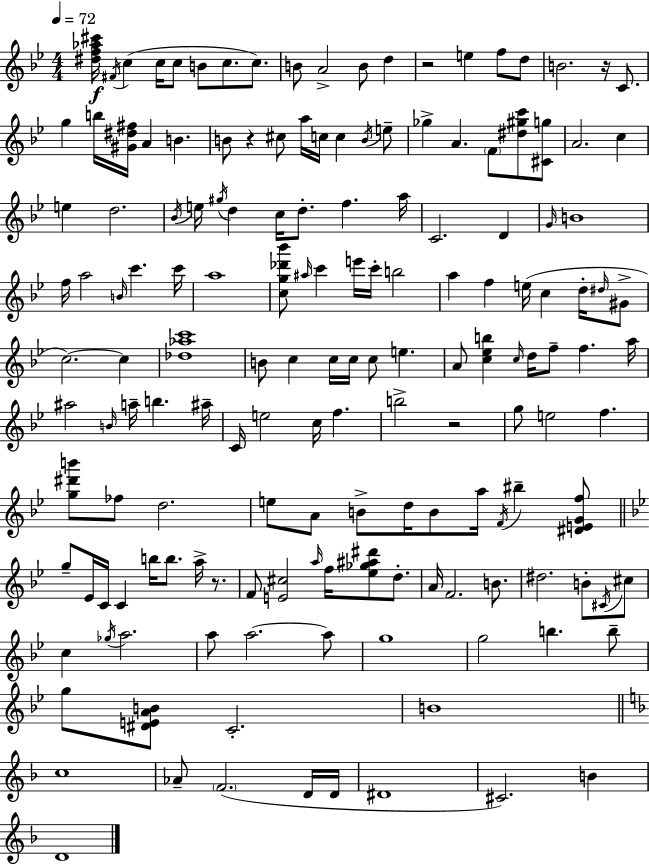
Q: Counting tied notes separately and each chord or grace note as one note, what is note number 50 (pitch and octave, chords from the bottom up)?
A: B4